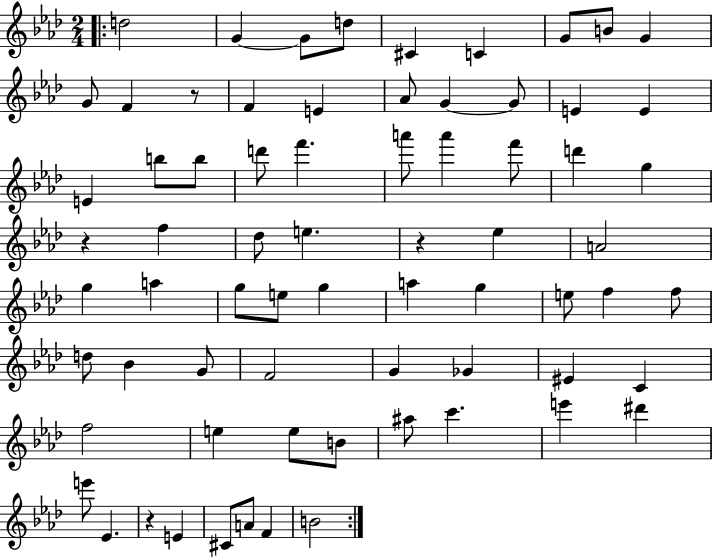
D5/h G4/q G4/e D5/e C#4/q C4/q G4/e B4/e G4/q G4/e F4/q R/e F4/q E4/q Ab4/e G4/q G4/e E4/q E4/q E4/q B5/e B5/e D6/e F6/q. A6/e A6/q F6/e D6/q G5/q R/q F5/q Db5/e E5/q. R/q Eb5/q A4/h G5/q A5/q G5/e E5/e G5/q A5/q G5/q E5/e F5/q F5/e D5/e Bb4/q G4/e F4/h G4/q Gb4/q E#4/q C4/q F5/h E5/q E5/e B4/e A#5/e C6/q. E6/q D#6/q E6/e Eb4/q. R/q E4/q C#4/e A4/e F4/q B4/h